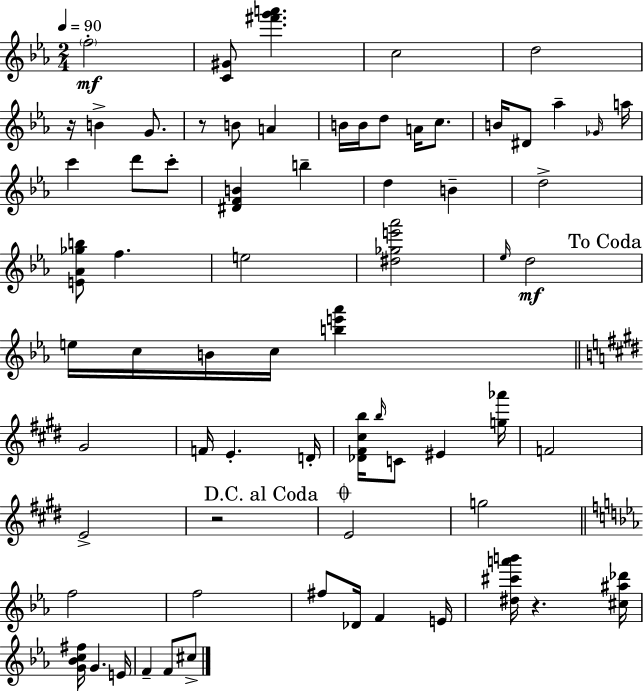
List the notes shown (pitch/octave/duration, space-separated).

F5/h [C4,G#4]/e [F#6,G6,A6]/q. C5/h D5/h R/s B4/q G4/e. R/e B4/e A4/q B4/s B4/s D5/e A4/s C5/e. B4/s D#4/e Ab5/q {Gb4/s} A5/s C6/q D6/e C6/e [D#4,F4,B4]/q B5/q D5/q B4/q D5/h [E4,Ab4,Gb5,B5]/e F5/q. E5/h [D#5,Gb5,E6,Ab6]/h {Eb5/s} D5/h E5/s C5/s B4/s C5/s [B5,E6,Ab6]/q G#4/h F4/s E4/q. D4/s [Db4,F#4,C#5,B5]/s {B5/s} C4/e E#4/q [G5,Ab6]/s F4/h E4/h R/h E4/h G5/h F5/h F5/h F#5/e Db4/s F4/q E4/s [D#5,C#6,A6,B6]/s R/q. [C#5,A#5,Db6]/s [G4,Bb4,C5,F#5]/s G4/q. E4/s F4/q F4/e C#5/e